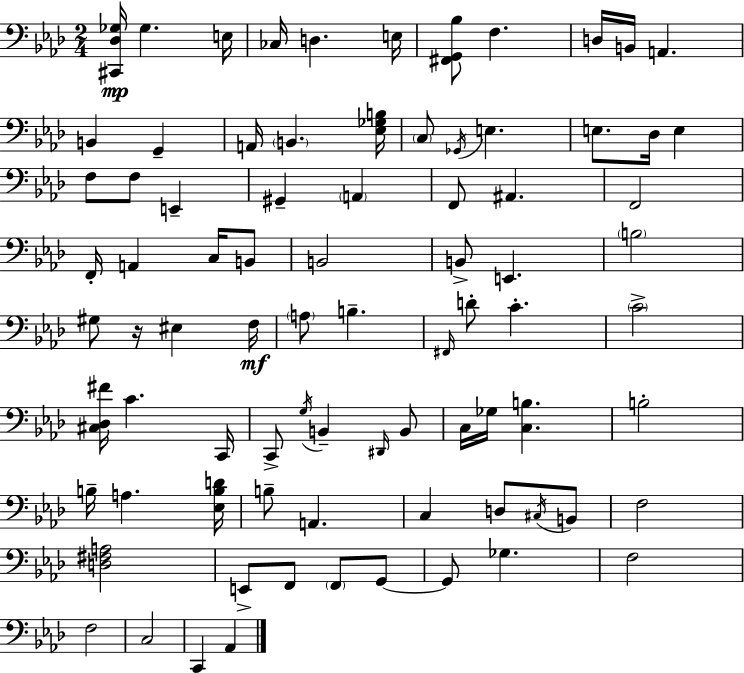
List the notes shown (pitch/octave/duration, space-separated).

[C#2,Db3,Gb3]/s Gb3/q. E3/s Cb3/s D3/q. E3/s [F#2,G2,Bb3]/e F3/q. D3/s B2/s A2/q. B2/q G2/q A2/s B2/q. [Eb3,Gb3,B3]/s C3/e {Gb2/s} E3/q. E3/e. Db3/s E3/q F3/e F3/e E2/q G#2/q A2/q F2/e A#2/q. F2/h F2/s A2/q C3/s B2/e B2/h B2/e E2/q. B3/h G#3/e R/s E#3/q F3/s A3/e B3/q. {F#2/s} D4/e C4/q. C4/h [C#3,Db3,F#4]/s C4/q. C2/s C2/e {G3/s} B2/q {D#2/s} B2/e C3/s Gb3/s [C3,B3]/q. B3/h B3/s A3/q. [Eb3,B3,D4]/s B3/e A2/q. C3/q D3/e {C#3/s} B2/e F3/h [D3,F#3,A3]/h E2/e F2/e F2/e G2/e G2/e Gb3/q. F3/h F3/h C3/h C2/q Ab2/q